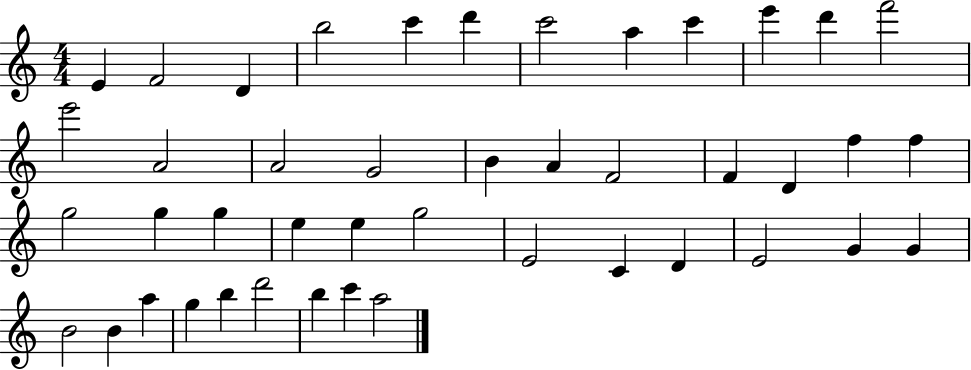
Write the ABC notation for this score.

X:1
T:
M:4/4
L:1/8
K:C
E2 F4 D2 | b4 c'2 d'2 | c'4 a2 c'2 | e'2 d'2 f'4 |
e'4 A4 | A4 G4 | B2 A2 F4 | F2 D2 f2 f2 |
g4 g2 g2 | e2 e2 g4 | E4 C2 D2 | E4 G2 G2 |
B4 B2 a2 | g2 b2 d'4 | b2 c'2 a4 |]